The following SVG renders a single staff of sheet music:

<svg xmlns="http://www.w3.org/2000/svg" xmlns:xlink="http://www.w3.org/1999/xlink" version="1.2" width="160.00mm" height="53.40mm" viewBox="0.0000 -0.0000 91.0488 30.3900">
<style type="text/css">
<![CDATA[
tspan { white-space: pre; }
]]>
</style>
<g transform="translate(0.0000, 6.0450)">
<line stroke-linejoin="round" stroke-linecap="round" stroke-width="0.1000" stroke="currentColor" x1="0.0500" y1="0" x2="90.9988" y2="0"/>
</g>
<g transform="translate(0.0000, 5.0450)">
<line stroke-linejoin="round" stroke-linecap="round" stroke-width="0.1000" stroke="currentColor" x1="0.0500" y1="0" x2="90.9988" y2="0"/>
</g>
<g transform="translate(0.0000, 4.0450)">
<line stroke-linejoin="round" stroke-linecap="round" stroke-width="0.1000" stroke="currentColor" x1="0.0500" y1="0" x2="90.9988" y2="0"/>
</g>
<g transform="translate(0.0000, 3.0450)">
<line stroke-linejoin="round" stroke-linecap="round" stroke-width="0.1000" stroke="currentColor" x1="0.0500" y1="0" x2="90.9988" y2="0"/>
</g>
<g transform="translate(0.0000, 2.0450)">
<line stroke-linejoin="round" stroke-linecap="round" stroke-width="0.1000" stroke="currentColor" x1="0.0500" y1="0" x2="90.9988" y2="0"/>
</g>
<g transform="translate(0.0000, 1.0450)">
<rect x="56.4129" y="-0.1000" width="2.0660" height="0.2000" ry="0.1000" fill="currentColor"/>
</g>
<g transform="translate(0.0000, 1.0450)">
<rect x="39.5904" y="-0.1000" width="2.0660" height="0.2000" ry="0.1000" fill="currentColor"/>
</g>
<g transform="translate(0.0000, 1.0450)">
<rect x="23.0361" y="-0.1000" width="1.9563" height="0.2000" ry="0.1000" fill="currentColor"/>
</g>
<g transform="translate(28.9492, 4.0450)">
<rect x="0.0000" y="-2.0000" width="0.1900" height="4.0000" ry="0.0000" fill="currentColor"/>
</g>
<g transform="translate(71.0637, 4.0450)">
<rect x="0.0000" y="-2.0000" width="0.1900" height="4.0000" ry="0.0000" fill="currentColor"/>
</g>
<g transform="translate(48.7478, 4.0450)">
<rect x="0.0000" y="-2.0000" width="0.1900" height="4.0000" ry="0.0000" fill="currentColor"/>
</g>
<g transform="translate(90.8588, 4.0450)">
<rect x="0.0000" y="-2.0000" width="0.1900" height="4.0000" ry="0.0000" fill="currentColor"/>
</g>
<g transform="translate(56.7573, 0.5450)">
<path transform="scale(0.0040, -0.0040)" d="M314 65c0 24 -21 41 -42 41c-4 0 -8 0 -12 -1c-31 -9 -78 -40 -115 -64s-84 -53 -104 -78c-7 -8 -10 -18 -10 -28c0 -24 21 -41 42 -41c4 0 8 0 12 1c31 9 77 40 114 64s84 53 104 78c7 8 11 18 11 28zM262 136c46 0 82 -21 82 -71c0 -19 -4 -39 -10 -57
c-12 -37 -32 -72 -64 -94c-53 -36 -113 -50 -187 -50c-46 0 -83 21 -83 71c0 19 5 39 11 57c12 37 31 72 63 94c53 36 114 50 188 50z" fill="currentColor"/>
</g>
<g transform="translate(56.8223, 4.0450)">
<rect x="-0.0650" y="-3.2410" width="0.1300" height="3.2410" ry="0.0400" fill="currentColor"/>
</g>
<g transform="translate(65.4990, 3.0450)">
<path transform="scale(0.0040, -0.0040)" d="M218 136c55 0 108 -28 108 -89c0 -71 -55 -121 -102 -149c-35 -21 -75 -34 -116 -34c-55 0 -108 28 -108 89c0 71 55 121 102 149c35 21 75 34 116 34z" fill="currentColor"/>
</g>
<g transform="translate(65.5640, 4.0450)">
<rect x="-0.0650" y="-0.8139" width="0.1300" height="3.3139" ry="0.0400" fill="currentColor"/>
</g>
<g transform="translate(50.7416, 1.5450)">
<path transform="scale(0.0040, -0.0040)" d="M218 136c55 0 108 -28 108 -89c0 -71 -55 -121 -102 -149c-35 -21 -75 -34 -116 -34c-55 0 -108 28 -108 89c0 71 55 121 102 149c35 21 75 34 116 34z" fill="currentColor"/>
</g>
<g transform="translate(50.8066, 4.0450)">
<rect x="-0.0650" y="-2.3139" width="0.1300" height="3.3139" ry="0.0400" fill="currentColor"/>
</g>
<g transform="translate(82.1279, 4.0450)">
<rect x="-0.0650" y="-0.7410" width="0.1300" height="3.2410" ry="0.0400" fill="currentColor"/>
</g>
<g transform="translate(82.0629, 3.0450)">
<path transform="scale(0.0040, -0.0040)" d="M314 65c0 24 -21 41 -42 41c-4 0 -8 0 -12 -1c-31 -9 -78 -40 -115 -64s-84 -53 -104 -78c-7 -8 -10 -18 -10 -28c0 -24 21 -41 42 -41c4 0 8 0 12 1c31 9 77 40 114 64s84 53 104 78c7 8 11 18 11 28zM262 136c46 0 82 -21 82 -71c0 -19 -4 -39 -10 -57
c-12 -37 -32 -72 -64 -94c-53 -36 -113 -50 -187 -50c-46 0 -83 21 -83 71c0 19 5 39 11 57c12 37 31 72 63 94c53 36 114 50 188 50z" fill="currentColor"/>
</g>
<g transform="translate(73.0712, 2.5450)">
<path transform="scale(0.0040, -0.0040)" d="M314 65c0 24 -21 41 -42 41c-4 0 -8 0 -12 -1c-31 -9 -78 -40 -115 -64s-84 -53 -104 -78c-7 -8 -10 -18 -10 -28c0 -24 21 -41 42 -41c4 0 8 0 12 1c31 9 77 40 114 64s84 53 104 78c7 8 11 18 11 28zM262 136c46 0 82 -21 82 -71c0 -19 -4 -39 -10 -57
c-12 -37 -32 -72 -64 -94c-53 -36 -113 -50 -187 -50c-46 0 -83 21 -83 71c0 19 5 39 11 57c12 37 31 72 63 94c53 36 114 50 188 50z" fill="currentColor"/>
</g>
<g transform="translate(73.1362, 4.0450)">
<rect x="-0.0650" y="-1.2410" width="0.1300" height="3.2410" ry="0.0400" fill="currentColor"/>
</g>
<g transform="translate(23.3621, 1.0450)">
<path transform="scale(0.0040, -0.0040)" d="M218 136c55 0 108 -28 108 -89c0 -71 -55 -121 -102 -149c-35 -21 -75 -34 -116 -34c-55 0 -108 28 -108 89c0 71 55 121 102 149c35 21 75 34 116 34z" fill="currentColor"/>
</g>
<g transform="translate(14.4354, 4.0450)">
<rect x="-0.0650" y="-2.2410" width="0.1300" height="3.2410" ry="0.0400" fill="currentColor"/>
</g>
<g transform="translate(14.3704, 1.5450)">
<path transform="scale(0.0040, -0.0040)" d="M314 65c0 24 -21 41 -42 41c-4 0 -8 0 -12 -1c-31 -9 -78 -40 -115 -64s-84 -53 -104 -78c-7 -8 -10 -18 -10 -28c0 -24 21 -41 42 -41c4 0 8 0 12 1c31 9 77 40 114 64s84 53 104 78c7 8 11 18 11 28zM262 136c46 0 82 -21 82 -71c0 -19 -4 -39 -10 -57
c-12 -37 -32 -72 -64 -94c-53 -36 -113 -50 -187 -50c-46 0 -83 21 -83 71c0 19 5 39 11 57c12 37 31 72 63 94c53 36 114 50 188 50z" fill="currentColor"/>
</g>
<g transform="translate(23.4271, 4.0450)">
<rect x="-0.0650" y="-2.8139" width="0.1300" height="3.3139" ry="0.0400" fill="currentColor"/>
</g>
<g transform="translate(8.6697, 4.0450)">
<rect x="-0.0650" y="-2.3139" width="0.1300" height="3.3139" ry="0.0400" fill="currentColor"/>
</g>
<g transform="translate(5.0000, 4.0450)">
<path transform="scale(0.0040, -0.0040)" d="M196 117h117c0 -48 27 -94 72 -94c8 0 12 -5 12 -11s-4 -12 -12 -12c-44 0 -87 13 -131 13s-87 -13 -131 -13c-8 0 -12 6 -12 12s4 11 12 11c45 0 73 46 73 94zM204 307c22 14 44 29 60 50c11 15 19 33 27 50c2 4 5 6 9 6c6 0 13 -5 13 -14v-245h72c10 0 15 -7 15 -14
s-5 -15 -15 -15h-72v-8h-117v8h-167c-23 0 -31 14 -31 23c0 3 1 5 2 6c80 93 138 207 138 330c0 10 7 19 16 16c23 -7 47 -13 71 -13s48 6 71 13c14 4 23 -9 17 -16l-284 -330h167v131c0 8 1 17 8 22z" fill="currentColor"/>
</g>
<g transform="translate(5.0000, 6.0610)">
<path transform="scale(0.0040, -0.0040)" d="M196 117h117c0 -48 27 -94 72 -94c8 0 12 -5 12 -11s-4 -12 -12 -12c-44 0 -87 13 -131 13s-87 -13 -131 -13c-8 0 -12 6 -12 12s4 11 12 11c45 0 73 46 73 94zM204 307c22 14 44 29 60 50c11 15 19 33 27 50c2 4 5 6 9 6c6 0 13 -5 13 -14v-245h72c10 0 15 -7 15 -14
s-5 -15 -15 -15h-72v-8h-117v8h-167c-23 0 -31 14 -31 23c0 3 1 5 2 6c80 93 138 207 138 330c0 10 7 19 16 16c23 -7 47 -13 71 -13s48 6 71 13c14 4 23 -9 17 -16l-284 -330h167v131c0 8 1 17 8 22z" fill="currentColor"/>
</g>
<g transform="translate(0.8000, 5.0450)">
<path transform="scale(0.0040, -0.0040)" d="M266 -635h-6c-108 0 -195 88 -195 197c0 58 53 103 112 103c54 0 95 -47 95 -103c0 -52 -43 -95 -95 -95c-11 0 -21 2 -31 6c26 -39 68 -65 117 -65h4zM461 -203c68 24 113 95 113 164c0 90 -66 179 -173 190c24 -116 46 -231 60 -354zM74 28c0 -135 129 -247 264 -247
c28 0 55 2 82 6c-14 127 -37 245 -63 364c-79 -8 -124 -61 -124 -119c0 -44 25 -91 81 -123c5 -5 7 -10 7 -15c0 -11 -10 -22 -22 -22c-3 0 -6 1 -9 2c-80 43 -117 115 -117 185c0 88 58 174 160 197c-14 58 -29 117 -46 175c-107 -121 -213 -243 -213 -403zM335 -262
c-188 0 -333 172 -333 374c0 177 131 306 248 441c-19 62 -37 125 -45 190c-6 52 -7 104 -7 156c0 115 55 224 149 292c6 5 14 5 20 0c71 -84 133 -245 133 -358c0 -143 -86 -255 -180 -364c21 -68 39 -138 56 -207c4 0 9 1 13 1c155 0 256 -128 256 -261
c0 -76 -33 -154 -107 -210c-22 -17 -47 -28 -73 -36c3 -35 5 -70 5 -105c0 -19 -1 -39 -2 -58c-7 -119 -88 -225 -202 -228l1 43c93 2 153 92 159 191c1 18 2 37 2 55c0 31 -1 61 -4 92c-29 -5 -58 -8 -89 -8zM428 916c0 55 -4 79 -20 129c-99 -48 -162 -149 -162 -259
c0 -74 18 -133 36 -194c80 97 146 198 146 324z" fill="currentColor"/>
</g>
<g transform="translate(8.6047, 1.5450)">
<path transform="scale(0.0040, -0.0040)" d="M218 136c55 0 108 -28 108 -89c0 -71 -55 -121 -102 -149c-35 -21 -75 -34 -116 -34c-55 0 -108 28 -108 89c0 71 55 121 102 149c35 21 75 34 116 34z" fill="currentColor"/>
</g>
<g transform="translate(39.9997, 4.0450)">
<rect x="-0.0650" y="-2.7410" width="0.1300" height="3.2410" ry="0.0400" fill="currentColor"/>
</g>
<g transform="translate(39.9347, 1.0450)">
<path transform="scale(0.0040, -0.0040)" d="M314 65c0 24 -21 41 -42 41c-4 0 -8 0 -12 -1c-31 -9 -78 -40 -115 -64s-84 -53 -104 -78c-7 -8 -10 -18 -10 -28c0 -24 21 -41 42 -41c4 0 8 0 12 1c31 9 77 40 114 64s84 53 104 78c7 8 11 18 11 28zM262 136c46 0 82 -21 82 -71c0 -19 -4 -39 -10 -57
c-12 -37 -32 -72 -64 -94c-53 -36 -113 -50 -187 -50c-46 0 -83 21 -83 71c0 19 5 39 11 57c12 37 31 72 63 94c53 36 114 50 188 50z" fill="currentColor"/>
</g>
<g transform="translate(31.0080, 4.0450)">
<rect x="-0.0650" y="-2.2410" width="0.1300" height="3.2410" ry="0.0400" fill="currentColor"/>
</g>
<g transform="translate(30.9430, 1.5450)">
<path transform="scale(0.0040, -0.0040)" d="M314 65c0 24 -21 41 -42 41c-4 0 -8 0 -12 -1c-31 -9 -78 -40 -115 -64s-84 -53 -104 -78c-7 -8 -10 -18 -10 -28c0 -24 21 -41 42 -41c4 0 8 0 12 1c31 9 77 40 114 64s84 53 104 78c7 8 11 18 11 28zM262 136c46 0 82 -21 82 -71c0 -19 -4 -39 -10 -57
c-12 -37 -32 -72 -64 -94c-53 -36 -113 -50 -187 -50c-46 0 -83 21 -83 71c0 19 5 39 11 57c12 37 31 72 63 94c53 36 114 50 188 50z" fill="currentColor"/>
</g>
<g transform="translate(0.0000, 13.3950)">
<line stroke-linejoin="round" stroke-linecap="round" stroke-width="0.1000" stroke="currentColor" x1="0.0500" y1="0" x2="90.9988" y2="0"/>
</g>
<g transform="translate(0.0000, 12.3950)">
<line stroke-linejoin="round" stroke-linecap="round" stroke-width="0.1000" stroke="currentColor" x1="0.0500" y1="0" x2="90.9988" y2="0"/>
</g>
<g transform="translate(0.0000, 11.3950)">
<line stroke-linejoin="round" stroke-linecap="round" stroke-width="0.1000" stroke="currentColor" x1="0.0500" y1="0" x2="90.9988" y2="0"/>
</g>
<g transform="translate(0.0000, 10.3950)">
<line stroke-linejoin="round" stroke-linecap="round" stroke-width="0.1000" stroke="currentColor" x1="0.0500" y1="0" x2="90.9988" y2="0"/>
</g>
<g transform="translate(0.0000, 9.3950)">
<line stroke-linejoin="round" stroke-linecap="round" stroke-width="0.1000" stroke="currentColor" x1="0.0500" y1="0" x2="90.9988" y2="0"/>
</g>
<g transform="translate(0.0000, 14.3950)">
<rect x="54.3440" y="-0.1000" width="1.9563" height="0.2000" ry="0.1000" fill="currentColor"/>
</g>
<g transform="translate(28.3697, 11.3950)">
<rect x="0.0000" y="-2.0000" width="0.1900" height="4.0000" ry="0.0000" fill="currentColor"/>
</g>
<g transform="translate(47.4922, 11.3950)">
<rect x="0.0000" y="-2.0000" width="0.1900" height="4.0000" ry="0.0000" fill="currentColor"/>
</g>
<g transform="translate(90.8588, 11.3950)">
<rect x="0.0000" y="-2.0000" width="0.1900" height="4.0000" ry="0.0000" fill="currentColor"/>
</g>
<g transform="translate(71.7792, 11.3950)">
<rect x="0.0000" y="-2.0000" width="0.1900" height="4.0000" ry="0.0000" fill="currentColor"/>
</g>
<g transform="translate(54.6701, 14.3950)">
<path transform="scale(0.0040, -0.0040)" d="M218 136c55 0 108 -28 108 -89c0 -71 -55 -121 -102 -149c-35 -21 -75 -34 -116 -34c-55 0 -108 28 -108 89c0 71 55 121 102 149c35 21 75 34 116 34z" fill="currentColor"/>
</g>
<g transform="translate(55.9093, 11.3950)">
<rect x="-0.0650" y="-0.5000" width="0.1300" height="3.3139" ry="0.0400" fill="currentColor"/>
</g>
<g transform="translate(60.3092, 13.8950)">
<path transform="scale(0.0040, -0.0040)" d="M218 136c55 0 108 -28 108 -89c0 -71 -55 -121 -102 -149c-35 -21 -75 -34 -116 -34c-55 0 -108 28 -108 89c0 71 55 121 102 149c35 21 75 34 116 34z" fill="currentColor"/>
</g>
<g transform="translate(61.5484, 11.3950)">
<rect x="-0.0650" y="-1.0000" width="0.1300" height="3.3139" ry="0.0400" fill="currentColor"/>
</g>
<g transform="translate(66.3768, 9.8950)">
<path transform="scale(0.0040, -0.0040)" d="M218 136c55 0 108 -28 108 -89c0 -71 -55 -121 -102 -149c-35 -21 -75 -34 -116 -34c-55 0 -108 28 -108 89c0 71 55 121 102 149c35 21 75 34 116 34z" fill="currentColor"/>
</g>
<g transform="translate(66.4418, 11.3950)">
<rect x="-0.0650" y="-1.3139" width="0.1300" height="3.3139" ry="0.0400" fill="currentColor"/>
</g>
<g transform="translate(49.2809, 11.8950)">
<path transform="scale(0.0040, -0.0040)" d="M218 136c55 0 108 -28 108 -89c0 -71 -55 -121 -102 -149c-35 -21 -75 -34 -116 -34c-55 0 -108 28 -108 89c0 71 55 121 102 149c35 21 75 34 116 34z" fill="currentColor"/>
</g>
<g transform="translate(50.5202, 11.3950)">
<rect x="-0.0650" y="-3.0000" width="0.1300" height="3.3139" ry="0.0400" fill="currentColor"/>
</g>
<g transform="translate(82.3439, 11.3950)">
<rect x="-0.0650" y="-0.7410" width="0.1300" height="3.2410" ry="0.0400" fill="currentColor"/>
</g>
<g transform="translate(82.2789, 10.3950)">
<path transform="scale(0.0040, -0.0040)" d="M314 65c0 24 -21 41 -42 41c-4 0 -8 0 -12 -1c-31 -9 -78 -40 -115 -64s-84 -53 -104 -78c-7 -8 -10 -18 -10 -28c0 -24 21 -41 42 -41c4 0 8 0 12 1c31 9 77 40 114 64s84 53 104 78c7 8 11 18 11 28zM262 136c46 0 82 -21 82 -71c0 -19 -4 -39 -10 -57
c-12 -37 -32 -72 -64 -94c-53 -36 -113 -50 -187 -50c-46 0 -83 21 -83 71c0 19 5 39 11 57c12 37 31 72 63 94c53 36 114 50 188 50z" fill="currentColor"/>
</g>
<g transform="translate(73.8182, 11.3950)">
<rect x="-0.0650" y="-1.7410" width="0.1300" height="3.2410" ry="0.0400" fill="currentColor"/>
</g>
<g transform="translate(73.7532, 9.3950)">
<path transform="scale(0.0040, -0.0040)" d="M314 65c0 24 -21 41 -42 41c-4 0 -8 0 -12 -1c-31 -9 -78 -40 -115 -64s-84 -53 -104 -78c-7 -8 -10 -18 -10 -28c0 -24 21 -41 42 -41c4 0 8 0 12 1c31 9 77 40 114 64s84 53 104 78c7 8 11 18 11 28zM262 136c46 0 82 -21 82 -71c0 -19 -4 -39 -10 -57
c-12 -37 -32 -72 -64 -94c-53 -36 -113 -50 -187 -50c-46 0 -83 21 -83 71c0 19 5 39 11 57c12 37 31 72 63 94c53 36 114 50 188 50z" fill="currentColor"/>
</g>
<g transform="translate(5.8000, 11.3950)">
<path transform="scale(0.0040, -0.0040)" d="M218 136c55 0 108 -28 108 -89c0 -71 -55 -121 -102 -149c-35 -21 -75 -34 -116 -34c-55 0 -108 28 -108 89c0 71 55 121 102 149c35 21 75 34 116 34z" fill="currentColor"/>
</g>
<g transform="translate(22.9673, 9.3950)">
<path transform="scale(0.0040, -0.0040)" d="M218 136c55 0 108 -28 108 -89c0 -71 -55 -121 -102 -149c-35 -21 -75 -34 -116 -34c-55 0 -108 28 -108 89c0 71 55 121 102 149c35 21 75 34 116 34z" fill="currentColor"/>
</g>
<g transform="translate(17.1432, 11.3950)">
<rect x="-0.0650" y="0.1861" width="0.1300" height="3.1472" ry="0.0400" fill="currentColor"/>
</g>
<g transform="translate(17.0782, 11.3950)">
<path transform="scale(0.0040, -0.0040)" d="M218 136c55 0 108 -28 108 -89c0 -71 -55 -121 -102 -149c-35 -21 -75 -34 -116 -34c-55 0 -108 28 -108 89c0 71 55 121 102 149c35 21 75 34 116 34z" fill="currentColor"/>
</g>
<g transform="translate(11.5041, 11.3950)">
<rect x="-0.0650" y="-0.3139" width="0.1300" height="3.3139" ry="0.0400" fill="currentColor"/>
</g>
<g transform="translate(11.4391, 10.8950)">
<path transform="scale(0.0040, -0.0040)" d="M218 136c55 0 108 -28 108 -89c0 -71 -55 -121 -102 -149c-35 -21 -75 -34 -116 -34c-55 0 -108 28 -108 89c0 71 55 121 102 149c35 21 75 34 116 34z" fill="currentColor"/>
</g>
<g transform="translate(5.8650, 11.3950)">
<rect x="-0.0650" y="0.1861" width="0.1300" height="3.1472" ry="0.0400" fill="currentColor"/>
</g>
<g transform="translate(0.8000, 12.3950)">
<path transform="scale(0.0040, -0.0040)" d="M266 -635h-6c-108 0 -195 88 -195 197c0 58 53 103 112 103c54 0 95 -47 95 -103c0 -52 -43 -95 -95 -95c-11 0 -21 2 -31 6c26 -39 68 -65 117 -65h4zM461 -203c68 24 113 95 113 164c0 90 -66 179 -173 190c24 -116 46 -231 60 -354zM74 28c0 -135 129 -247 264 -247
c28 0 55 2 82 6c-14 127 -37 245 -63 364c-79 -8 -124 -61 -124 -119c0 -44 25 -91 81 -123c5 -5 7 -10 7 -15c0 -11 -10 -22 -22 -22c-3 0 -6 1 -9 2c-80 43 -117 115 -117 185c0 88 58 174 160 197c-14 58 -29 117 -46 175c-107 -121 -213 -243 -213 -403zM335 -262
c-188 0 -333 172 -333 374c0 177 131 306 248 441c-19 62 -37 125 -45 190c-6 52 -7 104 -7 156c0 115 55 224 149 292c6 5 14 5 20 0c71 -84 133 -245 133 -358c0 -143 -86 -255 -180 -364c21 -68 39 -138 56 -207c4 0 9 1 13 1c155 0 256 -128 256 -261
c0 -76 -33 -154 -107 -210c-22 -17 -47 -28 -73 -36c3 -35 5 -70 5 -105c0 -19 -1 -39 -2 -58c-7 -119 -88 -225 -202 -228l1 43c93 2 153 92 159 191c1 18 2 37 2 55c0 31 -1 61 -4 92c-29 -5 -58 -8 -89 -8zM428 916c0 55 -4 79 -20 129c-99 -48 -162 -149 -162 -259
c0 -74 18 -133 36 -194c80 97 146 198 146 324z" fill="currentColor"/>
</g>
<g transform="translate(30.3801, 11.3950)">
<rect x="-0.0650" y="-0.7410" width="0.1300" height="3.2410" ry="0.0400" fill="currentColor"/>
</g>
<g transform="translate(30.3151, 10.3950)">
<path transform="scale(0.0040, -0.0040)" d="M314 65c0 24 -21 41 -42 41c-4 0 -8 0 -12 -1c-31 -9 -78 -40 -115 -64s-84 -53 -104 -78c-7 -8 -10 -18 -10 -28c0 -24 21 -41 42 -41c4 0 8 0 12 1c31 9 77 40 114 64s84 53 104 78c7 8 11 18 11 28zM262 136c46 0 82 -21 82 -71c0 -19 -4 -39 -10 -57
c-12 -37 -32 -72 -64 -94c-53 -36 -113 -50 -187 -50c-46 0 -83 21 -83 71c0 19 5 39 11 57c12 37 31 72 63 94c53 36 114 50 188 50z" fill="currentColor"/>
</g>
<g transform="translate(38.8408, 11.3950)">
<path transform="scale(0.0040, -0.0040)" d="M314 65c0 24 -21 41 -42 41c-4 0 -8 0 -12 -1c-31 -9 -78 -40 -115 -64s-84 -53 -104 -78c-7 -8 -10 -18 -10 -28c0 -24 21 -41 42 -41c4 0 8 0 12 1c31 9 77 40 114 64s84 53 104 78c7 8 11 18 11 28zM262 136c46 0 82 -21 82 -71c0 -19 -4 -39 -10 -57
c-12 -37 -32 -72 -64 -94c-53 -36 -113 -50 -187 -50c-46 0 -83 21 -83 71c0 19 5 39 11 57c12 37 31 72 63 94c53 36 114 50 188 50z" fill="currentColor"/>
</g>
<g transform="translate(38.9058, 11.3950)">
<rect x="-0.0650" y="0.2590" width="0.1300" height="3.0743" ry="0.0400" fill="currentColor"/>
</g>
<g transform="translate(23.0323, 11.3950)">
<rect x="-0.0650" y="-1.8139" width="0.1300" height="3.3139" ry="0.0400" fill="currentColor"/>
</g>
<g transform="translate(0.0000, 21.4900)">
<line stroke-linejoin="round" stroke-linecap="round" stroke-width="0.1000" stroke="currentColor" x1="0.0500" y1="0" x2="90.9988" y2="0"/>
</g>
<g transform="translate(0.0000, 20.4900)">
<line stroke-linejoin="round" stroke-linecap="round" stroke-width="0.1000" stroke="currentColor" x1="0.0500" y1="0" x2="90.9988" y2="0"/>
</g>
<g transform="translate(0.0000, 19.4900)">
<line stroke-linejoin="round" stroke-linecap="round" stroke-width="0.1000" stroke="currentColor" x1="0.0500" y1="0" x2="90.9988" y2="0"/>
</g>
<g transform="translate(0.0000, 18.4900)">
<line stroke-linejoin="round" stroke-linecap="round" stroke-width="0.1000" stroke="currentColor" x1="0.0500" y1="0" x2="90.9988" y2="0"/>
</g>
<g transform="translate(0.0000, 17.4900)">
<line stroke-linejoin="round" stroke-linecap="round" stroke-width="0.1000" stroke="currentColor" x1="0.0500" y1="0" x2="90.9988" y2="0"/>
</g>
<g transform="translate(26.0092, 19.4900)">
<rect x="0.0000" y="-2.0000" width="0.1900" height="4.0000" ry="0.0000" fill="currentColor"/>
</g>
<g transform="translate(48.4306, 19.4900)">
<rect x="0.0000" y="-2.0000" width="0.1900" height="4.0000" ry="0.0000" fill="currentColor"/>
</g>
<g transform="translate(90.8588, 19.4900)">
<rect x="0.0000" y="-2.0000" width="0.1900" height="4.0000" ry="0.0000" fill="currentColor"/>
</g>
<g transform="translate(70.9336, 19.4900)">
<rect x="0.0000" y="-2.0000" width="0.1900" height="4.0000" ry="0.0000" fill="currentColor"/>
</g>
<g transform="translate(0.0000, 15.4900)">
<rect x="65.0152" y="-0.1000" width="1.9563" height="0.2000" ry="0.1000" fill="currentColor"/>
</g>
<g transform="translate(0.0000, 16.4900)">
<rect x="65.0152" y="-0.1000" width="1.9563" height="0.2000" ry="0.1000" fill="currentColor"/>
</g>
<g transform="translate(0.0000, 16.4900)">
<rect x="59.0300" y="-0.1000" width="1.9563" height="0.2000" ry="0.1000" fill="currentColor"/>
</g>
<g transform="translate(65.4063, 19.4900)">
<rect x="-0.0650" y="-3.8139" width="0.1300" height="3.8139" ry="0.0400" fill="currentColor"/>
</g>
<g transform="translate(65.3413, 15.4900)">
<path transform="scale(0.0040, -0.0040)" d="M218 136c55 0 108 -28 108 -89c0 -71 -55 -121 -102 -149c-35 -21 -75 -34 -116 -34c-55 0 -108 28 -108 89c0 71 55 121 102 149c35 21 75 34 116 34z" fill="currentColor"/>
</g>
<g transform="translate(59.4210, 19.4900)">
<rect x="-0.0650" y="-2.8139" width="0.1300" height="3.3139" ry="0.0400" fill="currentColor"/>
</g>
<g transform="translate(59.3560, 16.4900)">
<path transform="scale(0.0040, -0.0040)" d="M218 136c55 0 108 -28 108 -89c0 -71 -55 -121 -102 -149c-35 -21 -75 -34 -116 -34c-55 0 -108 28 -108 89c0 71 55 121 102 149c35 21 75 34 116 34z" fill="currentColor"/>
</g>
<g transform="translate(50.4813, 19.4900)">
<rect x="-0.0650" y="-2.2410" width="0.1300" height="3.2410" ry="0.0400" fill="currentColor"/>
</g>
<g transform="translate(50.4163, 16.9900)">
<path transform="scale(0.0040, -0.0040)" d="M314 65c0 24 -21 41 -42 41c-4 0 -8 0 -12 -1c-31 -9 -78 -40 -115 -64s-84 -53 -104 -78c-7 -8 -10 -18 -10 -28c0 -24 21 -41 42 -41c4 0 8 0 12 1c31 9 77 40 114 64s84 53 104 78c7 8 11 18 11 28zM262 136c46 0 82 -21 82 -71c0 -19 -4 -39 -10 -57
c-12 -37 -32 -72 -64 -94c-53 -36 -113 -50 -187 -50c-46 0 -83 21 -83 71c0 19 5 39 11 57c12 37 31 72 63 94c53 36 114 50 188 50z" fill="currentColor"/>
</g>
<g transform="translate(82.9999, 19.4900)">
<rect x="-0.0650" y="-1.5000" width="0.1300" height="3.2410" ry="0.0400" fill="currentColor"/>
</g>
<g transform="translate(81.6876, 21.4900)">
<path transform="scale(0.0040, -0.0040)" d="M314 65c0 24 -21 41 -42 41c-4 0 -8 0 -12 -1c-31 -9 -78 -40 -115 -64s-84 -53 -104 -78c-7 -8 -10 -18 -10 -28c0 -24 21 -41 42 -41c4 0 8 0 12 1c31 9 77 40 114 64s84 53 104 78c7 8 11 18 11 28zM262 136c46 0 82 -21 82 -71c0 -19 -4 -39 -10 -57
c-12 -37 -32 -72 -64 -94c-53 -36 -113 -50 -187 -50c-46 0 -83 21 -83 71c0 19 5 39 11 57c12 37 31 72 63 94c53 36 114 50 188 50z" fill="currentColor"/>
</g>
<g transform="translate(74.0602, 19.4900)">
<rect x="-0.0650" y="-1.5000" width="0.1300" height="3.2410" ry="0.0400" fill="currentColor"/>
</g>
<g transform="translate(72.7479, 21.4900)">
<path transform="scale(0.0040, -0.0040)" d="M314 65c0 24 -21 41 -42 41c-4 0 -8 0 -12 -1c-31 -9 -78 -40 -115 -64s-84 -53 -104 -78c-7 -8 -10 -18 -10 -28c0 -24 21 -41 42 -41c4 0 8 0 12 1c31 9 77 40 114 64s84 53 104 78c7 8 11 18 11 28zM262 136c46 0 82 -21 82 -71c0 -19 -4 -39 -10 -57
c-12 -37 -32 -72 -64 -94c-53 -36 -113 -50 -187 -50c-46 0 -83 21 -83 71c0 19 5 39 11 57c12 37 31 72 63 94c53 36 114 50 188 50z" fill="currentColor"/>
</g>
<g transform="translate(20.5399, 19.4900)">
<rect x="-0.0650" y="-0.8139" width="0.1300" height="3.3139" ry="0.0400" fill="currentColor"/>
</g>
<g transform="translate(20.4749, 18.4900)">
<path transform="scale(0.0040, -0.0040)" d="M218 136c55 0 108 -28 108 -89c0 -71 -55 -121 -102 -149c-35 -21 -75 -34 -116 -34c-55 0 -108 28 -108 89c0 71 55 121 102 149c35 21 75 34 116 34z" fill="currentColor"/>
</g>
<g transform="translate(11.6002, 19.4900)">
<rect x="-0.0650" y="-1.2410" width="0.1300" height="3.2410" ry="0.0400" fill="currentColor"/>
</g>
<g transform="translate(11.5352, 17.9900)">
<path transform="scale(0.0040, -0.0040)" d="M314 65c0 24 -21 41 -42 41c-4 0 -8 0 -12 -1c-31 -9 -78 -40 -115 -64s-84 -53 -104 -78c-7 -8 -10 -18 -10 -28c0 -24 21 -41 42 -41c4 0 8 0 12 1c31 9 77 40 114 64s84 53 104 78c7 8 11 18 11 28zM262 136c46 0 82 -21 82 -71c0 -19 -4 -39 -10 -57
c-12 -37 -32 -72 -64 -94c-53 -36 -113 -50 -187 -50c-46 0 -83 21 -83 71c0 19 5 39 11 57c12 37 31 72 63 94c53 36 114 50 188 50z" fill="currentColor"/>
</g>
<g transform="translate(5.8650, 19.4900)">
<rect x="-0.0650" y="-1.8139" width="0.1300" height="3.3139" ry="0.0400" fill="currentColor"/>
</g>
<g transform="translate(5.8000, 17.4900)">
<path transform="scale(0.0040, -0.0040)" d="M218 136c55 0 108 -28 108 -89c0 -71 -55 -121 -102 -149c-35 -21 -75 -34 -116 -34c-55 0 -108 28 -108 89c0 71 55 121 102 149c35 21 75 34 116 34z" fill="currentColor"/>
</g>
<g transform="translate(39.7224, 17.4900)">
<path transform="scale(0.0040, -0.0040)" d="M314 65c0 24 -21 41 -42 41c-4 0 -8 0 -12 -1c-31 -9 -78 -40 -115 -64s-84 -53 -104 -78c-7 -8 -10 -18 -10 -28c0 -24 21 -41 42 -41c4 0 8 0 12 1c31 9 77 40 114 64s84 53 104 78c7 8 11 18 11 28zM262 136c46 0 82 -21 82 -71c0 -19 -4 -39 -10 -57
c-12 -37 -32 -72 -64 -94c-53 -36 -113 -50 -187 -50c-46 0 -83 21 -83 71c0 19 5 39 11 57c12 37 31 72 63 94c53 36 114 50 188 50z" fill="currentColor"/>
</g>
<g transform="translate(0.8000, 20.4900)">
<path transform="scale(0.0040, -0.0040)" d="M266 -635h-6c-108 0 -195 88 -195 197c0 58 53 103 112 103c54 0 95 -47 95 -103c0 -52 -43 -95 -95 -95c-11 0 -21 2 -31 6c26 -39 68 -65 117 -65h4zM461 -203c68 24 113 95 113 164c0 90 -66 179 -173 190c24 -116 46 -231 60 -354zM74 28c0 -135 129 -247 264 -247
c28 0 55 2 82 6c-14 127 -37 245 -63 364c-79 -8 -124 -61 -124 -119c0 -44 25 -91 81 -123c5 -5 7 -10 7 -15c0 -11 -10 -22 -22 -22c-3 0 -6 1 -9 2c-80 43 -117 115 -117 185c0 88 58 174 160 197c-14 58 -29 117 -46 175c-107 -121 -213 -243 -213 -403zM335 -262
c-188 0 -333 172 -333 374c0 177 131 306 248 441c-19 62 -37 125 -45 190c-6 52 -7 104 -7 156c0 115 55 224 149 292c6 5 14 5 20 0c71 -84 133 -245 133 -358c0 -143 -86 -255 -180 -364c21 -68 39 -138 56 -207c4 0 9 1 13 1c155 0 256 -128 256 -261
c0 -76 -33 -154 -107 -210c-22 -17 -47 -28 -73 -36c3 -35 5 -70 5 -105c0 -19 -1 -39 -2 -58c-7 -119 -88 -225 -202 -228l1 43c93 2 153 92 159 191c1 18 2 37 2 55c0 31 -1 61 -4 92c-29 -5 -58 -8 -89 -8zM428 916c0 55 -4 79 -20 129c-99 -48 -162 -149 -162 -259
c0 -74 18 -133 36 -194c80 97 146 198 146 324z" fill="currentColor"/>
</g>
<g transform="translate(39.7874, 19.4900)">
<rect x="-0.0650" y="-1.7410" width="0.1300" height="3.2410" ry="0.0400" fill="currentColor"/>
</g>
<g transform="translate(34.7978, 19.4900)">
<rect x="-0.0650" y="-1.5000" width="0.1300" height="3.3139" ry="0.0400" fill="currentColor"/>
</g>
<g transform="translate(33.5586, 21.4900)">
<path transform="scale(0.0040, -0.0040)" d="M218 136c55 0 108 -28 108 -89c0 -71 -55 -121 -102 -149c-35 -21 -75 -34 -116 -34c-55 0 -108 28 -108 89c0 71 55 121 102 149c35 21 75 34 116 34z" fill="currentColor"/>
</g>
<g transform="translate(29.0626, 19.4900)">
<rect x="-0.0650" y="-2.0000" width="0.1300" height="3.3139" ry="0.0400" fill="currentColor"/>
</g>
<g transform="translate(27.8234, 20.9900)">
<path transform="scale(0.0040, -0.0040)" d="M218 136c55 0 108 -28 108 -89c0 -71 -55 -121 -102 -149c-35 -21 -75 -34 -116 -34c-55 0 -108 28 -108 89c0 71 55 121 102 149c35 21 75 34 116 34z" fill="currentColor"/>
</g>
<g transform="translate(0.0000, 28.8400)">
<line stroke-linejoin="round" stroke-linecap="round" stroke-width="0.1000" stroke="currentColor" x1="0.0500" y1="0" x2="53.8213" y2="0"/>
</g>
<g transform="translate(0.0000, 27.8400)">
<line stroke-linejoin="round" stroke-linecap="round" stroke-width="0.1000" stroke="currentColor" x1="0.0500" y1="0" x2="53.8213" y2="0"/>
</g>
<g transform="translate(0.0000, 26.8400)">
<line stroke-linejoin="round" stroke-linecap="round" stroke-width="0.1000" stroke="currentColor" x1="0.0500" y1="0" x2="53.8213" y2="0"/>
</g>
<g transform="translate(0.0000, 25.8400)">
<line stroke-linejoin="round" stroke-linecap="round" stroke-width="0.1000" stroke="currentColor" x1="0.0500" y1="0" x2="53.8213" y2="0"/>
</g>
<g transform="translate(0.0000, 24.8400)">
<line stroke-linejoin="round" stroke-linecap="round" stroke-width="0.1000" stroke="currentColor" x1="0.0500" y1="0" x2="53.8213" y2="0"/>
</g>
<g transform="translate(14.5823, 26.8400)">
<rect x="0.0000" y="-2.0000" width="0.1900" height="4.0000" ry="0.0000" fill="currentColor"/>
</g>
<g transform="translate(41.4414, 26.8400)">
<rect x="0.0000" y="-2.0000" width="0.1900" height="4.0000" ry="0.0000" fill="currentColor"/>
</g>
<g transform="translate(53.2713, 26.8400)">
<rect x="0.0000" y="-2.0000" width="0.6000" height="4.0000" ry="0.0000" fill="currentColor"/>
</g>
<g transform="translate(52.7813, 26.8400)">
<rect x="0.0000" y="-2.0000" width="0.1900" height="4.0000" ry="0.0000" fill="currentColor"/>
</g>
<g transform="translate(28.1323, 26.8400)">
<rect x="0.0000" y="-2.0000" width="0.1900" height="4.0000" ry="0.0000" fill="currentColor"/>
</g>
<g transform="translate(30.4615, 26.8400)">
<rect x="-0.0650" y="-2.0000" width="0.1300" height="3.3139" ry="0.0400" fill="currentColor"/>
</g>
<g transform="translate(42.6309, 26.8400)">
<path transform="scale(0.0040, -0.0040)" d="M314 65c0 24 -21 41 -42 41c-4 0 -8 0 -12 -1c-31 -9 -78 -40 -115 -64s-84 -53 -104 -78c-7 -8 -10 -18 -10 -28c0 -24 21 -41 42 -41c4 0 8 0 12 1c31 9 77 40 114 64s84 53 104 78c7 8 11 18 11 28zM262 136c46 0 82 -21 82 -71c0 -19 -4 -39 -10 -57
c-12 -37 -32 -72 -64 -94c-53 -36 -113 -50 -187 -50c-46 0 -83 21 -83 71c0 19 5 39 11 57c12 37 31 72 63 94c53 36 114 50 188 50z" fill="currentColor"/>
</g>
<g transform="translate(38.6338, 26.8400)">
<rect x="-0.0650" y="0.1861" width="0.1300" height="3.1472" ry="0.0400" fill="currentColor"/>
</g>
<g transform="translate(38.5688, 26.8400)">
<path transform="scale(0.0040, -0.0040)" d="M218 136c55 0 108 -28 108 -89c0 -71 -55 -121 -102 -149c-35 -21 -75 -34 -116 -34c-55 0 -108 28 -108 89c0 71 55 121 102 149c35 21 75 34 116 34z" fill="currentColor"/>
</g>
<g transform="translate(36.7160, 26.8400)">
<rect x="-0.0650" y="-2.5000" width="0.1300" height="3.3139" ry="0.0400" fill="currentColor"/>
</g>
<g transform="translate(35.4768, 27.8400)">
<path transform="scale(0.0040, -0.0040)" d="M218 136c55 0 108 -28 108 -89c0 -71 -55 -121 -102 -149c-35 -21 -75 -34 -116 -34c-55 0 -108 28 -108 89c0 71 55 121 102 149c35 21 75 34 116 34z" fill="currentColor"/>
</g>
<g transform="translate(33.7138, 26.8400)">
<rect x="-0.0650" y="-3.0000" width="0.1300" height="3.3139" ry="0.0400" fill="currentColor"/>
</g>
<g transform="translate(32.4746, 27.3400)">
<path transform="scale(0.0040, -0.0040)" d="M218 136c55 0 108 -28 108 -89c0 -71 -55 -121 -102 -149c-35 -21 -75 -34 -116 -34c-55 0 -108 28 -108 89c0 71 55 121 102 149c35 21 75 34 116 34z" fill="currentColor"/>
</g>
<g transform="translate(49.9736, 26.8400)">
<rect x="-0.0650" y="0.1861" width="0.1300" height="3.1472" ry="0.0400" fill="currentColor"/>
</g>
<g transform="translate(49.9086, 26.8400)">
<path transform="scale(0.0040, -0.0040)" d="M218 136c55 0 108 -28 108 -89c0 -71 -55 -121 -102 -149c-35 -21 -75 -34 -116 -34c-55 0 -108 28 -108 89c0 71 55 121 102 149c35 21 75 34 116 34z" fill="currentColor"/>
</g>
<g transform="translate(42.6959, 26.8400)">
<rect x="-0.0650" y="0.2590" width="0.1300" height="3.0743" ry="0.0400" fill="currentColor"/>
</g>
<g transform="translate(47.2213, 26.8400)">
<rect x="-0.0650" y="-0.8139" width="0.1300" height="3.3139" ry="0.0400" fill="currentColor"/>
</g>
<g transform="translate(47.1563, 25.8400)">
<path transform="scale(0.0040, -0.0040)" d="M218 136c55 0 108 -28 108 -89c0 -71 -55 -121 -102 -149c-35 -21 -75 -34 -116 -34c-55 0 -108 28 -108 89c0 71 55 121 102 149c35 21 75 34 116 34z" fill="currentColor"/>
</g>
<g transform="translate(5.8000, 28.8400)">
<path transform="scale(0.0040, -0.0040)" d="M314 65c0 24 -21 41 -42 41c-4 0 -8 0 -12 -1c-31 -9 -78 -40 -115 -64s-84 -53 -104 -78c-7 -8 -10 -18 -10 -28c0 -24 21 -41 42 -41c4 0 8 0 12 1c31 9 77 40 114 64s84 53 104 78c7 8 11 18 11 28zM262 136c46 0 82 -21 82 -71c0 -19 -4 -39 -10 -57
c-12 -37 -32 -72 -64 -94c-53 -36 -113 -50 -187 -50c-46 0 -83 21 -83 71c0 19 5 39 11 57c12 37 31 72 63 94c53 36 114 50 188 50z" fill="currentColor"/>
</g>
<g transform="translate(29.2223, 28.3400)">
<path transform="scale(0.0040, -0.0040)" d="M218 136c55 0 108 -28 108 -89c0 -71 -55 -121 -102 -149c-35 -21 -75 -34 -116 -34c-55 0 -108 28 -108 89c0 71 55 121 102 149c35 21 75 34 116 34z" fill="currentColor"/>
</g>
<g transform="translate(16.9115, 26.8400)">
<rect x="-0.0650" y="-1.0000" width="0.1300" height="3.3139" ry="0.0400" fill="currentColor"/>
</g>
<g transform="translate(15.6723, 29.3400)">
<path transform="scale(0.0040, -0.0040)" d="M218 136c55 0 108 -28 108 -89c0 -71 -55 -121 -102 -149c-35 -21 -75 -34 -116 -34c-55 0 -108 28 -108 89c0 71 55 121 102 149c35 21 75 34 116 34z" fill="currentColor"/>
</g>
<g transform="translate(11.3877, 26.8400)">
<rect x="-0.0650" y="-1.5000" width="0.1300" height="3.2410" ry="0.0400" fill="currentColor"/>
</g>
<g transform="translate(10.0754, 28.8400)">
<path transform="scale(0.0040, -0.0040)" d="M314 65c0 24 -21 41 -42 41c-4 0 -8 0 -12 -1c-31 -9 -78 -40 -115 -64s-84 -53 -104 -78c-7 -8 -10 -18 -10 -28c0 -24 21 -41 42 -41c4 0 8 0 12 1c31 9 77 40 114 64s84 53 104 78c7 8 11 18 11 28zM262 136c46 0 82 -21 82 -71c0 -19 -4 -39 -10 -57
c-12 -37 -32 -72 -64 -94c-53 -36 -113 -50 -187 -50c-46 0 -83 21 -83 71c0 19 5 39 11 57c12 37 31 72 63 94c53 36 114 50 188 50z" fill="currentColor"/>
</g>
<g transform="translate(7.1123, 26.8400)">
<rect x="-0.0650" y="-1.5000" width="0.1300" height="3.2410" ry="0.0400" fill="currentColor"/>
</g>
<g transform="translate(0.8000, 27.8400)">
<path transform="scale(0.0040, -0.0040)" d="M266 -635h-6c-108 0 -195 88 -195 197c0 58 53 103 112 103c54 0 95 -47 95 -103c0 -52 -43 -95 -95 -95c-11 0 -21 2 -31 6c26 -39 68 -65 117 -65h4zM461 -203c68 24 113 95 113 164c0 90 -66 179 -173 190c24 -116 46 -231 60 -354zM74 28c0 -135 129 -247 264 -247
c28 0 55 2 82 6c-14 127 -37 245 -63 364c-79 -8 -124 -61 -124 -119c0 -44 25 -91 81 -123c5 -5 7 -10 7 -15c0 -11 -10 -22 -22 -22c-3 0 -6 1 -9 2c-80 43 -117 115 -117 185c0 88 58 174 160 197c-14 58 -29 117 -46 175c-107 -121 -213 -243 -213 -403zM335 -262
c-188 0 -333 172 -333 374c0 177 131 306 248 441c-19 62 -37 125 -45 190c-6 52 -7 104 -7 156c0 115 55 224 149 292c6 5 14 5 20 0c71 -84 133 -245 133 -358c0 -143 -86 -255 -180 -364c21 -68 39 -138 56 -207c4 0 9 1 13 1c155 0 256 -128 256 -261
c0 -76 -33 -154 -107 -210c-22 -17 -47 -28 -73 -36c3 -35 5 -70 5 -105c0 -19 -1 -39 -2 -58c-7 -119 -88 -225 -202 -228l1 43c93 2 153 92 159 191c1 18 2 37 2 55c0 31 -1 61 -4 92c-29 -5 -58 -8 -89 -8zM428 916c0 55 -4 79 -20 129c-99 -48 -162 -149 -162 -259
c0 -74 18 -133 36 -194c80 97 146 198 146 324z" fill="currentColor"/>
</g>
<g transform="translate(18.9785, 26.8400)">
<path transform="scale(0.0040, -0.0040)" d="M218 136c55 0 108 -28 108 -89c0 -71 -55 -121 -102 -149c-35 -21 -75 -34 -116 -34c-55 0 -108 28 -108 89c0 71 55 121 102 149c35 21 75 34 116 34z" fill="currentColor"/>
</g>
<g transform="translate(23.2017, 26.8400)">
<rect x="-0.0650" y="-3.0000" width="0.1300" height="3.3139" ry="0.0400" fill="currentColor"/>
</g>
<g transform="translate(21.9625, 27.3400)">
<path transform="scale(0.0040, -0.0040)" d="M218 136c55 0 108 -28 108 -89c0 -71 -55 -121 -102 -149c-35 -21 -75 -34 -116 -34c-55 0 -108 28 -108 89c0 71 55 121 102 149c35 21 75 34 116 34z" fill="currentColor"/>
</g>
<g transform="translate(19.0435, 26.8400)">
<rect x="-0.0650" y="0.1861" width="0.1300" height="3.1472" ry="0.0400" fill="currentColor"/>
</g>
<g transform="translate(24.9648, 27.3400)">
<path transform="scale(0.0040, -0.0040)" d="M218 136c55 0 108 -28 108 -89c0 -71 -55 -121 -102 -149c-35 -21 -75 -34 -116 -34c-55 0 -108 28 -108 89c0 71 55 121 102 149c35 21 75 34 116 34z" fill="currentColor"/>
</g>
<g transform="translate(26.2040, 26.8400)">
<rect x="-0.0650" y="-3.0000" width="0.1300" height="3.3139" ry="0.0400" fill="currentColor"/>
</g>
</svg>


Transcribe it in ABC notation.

X:1
T:
M:4/4
L:1/8
K:C
g2 g4 a2 | g4 a4 | g2 b4 d2 | e4 d4 |
B2 c2 B2 f2 | d4 B4 | A2 C2 D2 e2 | f4 d4 |
f2 e4 d2 | F2 E2 f4 | g4 a2 c'2 | E4 E4 |
E4 E4 | D2 B2 A2 A2 | F2 A2 G2 B2 | B4 d2 B2 |]